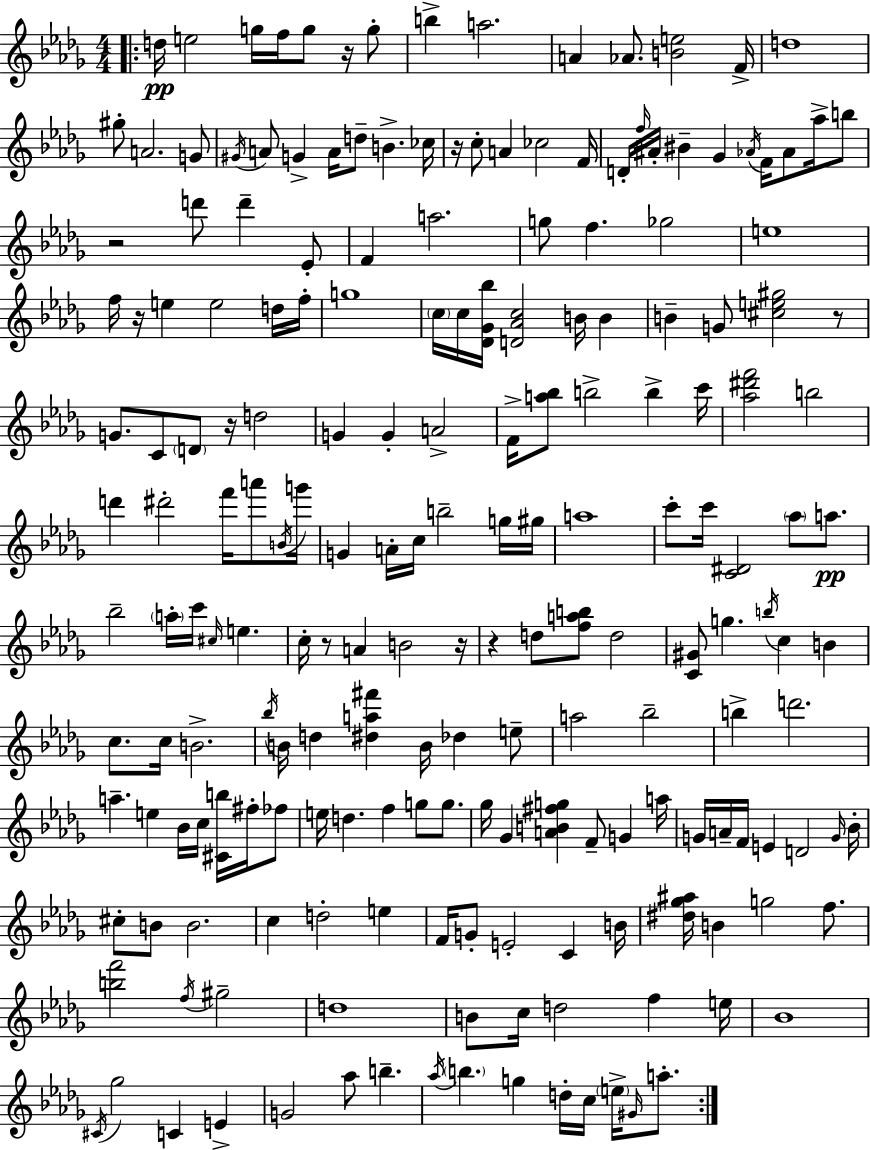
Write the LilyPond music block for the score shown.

{
  \clef treble
  \numericTimeSignature
  \time 4/4
  \key bes \minor
  \repeat volta 2 { \bar ".|:" d''16\pp e''2 g''16 f''16 g''8 r16 g''8-. | b''4-> a''2. | a'4 aes'8. <b' e''>2 f'16-> | d''1 | \break gis''8-. a'2. g'8 | \acciaccatura { gis'16 } a'8 g'4-> a'16 d''8-- b'4.-> ces''16 | r16 c''8-. a'4 ces''2 f'16 | d'16-. \grace { f''16 } ais'16-. bis'4-- ges'4 \acciaccatura { aes'16 } f'16 aes'8 aes''16-> b''8 | \break r2 d'''8 d'''4-- ees'8-. | f'4 a''2. | g''8 f''4. ges''2 | e''1 | \break f''16 r16 e''4 e''2 d''16 f''16-. | g''1 | \parenthesize c''16 c''16 <des' ges' bes''>16 <d' aes' c''>2 b'16 b'4 | b'4-- g'8 <cis'' e'' gis''>2 r8 | \break g'8. c'8 \parenthesize d'8 r16 d''2 | g'4 g'4-. a'2-> | f'16-> <a'' bes''>8 b''2-> b''4-> c'''16 | <aes'' dis''' f'''>2 b''2 | \break d'''4 dis'''2-. f'''16 a'''8 \acciaccatura { b'16 } g'''16 | g'4 a'16-. c''16 b''2-- g''16 gis''16 | a''1 | c'''8-. c'''16 <c' dis'>2 \parenthesize aes''8 a''8.\pp | \break bes''2-- \parenthesize a''16-. c'''16 \grace { cis''16 } e''4. | c''16-. r8 a'4 b'2 r16 | r4 d''8 <f'' a'' b''>8 d''2 | <c' gis'>8 g''4. \acciaccatura { b''16 } c''4 b'4 | \break c''8. c''16 b'2.-> | \acciaccatura { bes''16 } b'16 d''4 <dis'' a'' fis'''>4 b'16 des''4 e''8-- | a''2 bes''2-- | b''4-> d'''2. | \break a''4.-- e''4 bes'16 c''16 <cis' b''>16 fis''16-. fes''8 | e''16 d''4. f''4 g''8 g''8. | ges''16 ges'4 <a' b' fis'' g''>4 f'8-- g'4 a''16 | g'16 a'16-- f'16 e'4 d'2 \grace { g'16 } bes'16-. | \break cis''8-. b'8 b'2. | c''4 d''2-. e''4 | f'16 g'8-. e'2-. c'4 b'16 | <dis'' ges'' ais''>16 b'4 g''2 f''8. | \break <b'' f'''>2 \acciaccatura { f''16 } gis''2-- | d''1 | b'8 c''16 d''2 f''4 e''16 | bes'1 | \break \acciaccatura { cis'16 } ges''2 c'4 e'4-> | g'2 aes''8 b''4.-- | \acciaccatura { aes''16 } \parenthesize b''4. g''4 d''16-. c''16 \parenthesize e''16-> \grace { gis'16 } a''8.-. | }
}